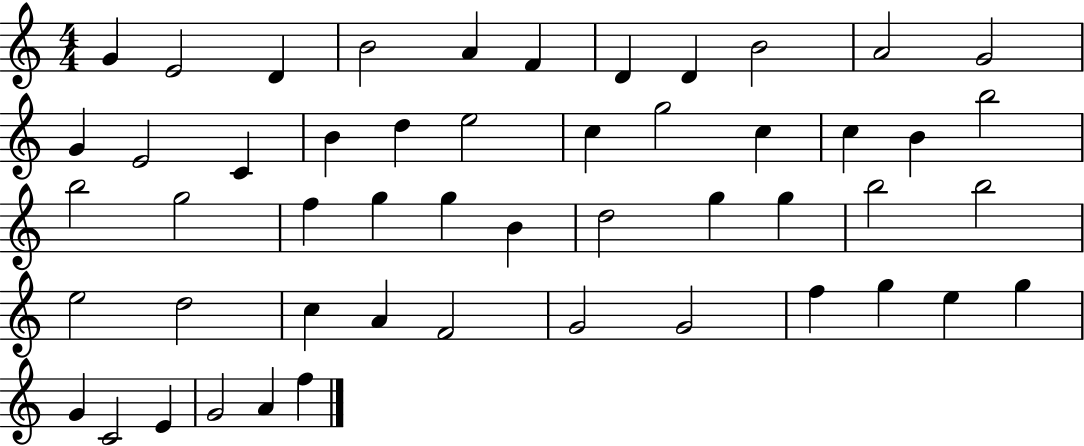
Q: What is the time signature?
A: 4/4